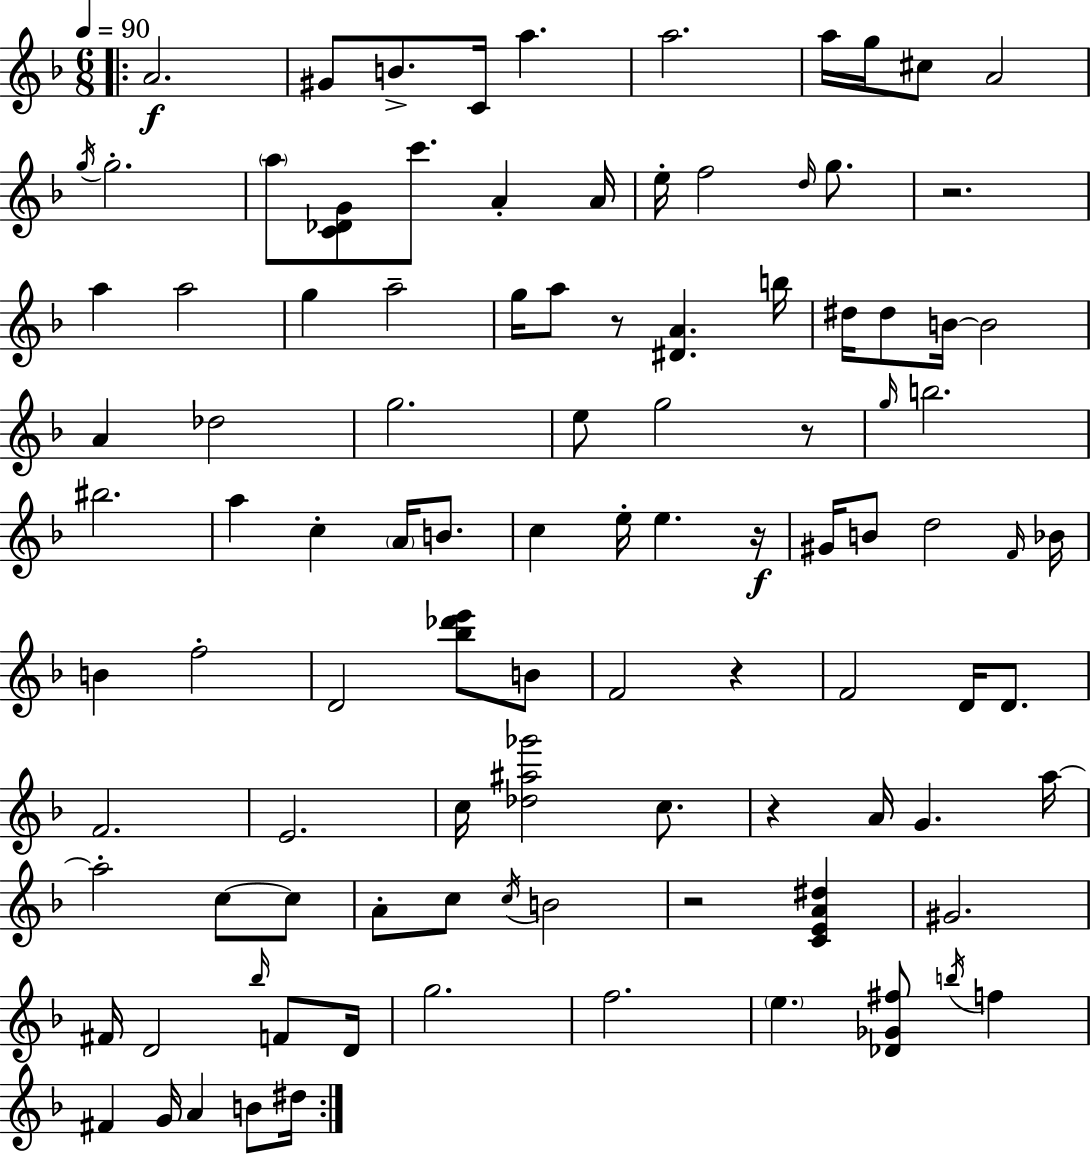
A4/h. G#4/e B4/e. C4/s A5/q. A5/h. A5/s G5/s C#5/e A4/h {G5/s} G5/h. A5/e [C4,Db4,G4]/e C6/e. A4/q A4/s E5/s F5/h {D5/s} G5/e. R/h. A5/q A5/h G5/q A5/h G5/s A5/e R/e [D#4,A4]/q. B5/s D#5/s D#5/e B4/s B4/h A4/q Db5/h G5/h. E5/e G5/h R/e {G5/s} B5/h. B#5/h. A5/q C5/q A4/s B4/e. C5/q E5/s E5/q. R/s G#4/s B4/e D5/h {F4/s} Bb4/s B4/q F5/h D4/h [Bb5,Db6,E6]/e B4/e F4/h R/q F4/h D4/s D4/e. F4/h. E4/h. C5/s [Db5,A#5,Gb6]/h C5/e. R/q A4/s G4/q. A5/s A5/h C5/e C5/e A4/e C5/e {C5/s} B4/h R/h [C4,E4,A4,D#5]/q G#4/h. F#4/s D4/h {Bb5/s} F4/e D4/s G5/h. F5/h. E5/q. [Db4,Gb4,F#5]/e {B5/s} F5/q F#4/q G4/s A4/q B4/e D#5/s